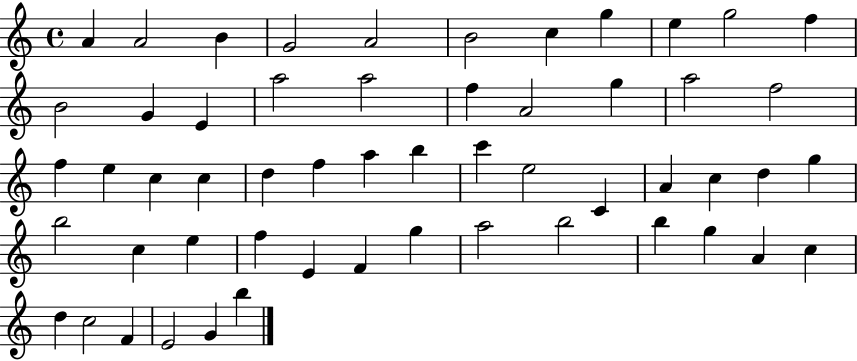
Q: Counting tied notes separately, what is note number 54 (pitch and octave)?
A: G4